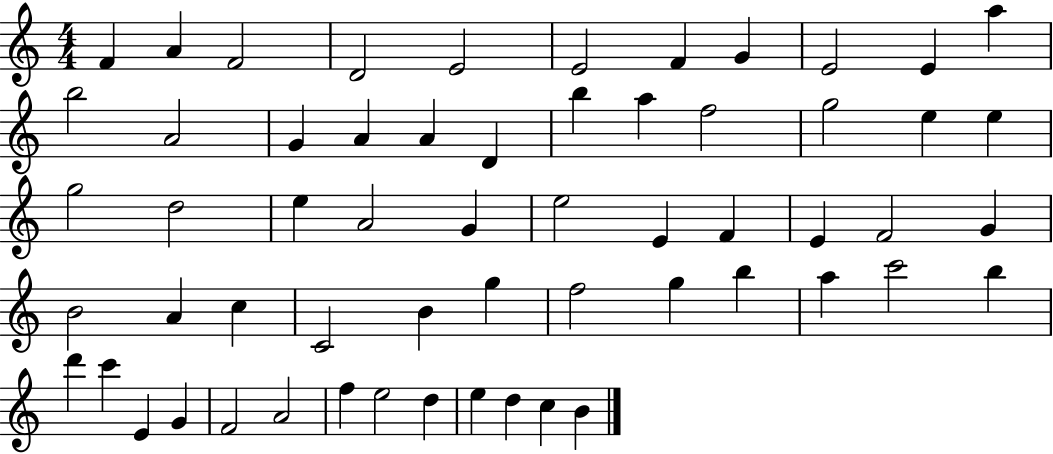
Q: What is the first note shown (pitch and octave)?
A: F4